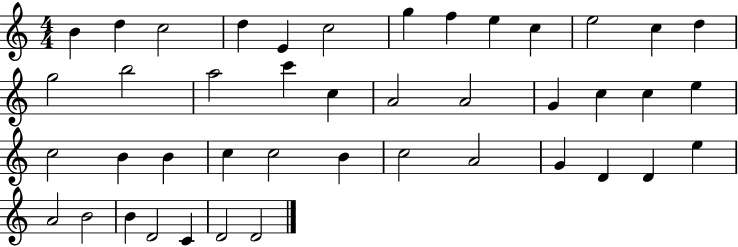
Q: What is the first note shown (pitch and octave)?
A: B4